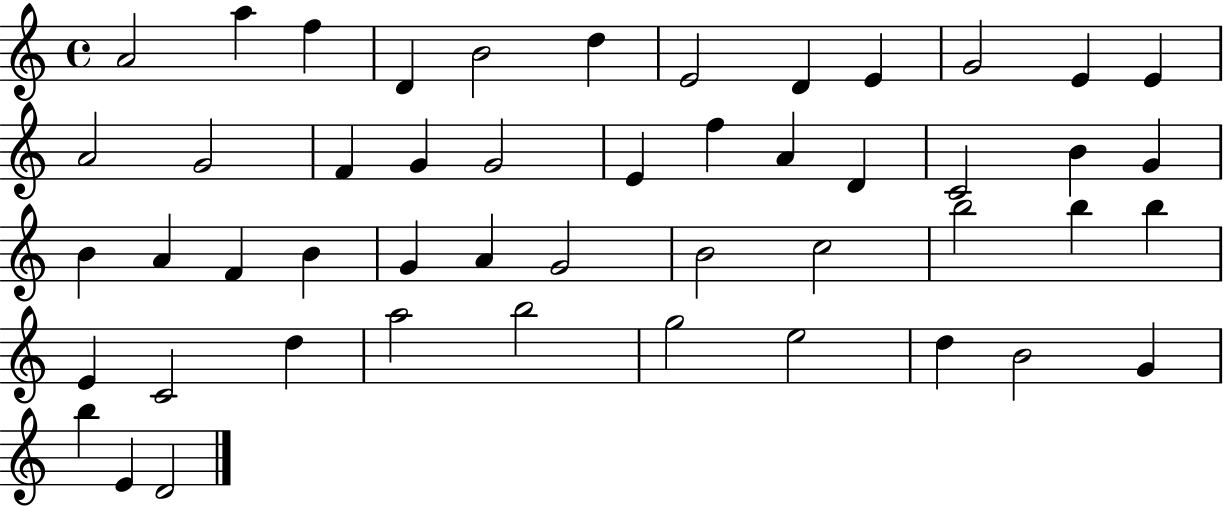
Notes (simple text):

A4/h A5/q F5/q D4/q B4/h D5/q E4/h D4/q E4/q G4/h E4/q E4/q A4/h G4/h F4/q G4/q G4/h E4/q F5/q A4/q D4/q C4/h B4/q G4/q B4/q A4/q F4/q B4/q G4/q A4/q G4/h B4/h C5/h B5/h B5/q B5/q E4/q C4/h D5/q A5/h B5/h G5/h E5/h D5/q B4/h G4/q B5/q E4/q D4/h